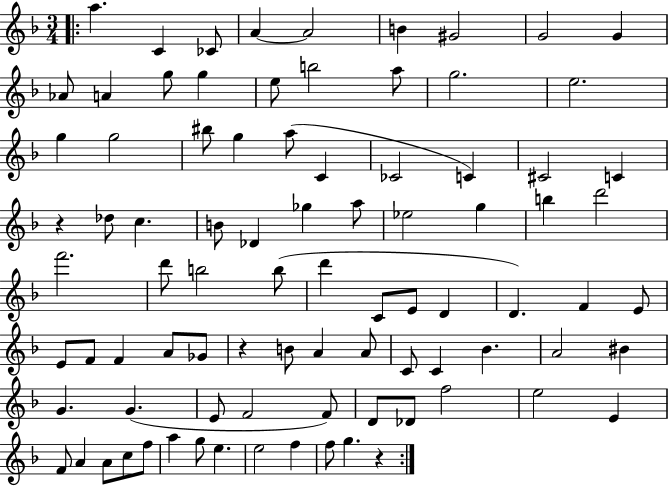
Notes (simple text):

A5/q. C4/q Cb4/e A4/q A4/h B4/q G#4/h G4/h G4/q Ab4/e A4/q G5/e G5/q E5/e B5/h A5/e G5/h. E5/h. G5/q G5/h B#5/e G5/q A5/e C4/q Cb4/h C4/q C#4/h C4/q R/q Db5/e C5/q. B4/e Db4/q Gb5/q A5/e Eb5/h G5/q B5/q D6/h F6/h. D6/e B5/h B5/e D6/q C4/e E4/e D4/q D4/q. F4/q E4/e E4/e F4/e F4/q A4/e Gb4/e R/q B4/e A4/q A4/e C4/e C4/q Bb4/q. A4/h B#4/q G4/q. G4/q. E4/e F4/h F4/e D4/e Db4/e F5/h E5/h E4/q F4/e A4/q A4/e C5/e F5/e A5/q G5/e E5/q. E5/h F5/q F5/e G5/q. R/q